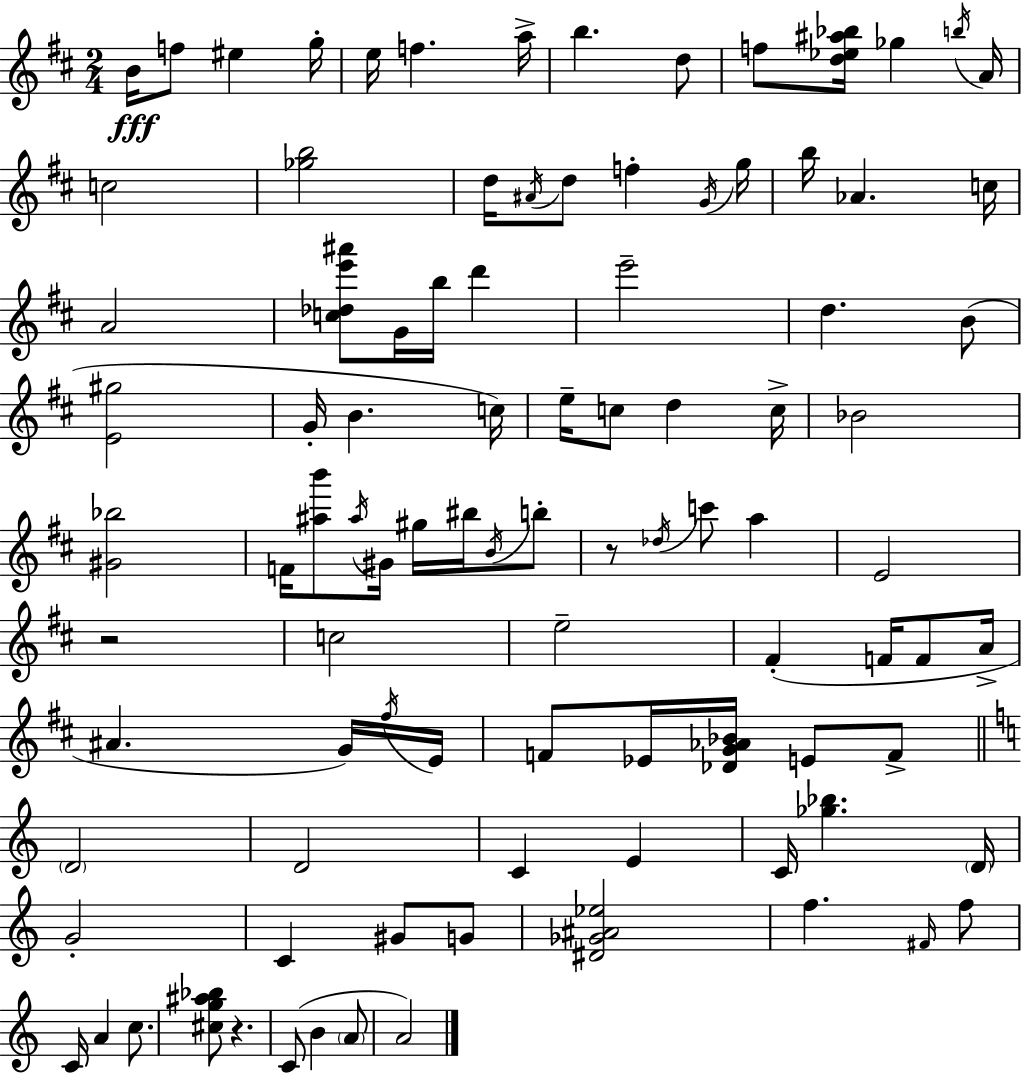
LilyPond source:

{
  \clef treble
  \numericTimeSignature
  \time 2/4
  \key d \major
  b'16\fff f''8 eis''4 g''16-. | e''16 f''4. a''16-> | b''4. d''8 | f''8 <d'' ees'' ais'' bes''>16 ges''4 \acciaccatura { b''16 } a'16 | \break c''2 | <ges'' b''>2 | d''16 \acciaccatura { ais'16 } d''8 f''4-. \acciaccatura { g'16 } g''16 | b''16 aes'4. c''16 | \break a'2 | <c'' des'' e''' ais'''>8 g'16 b''16 d'''4 | e'''2-- | d''4. b'8( | \break <e' gis''>2 | g'16-. b'4. c''16) | e''16-- c''8 d''4 c''16-> | bes'2 | \break <gis' bes''>2 | f'16 <ais'' b'''>8 \acciaccatura { ais''16 } gis'16 gis''16 bis''16 \acciaccatura { b'16 } b''8-. | r8 \acciaccatura { des''16 } c'''8 a''4 | e'2 | \break r2 | c''2 | e''2-- | fis'4-.( f'16 f'8 a'16-> | \break ais'4. g'16) \acciaccatura { fis''16 } e'16 | f'8 ees'16 <des' g' aes' bes'>16 e'8 f'8-> | \bar "||" \break \key c \major \parenthesize d'2 | d'2 | c'4 e'4 | c'16 <ges'' bes''>4. \parenthesize d'16 | \break g'2-. | c'4 gis'8 g'8 | <dis' ges' ais' ees''>2 | f''4. \grace { fis'16 } f''8 | \break c'16 a'4 c''8. | <cis'' g'' ais'' bes''>8 r4. | c'8( b'4 \parenthesize a'8 | a'2) | \break \bar "|."
}